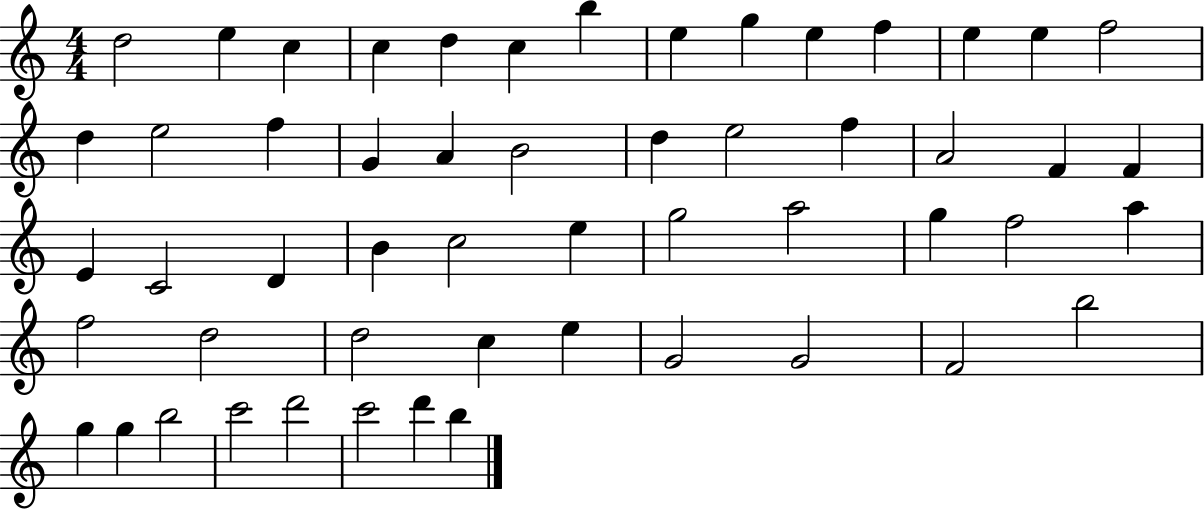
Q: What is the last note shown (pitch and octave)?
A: B5